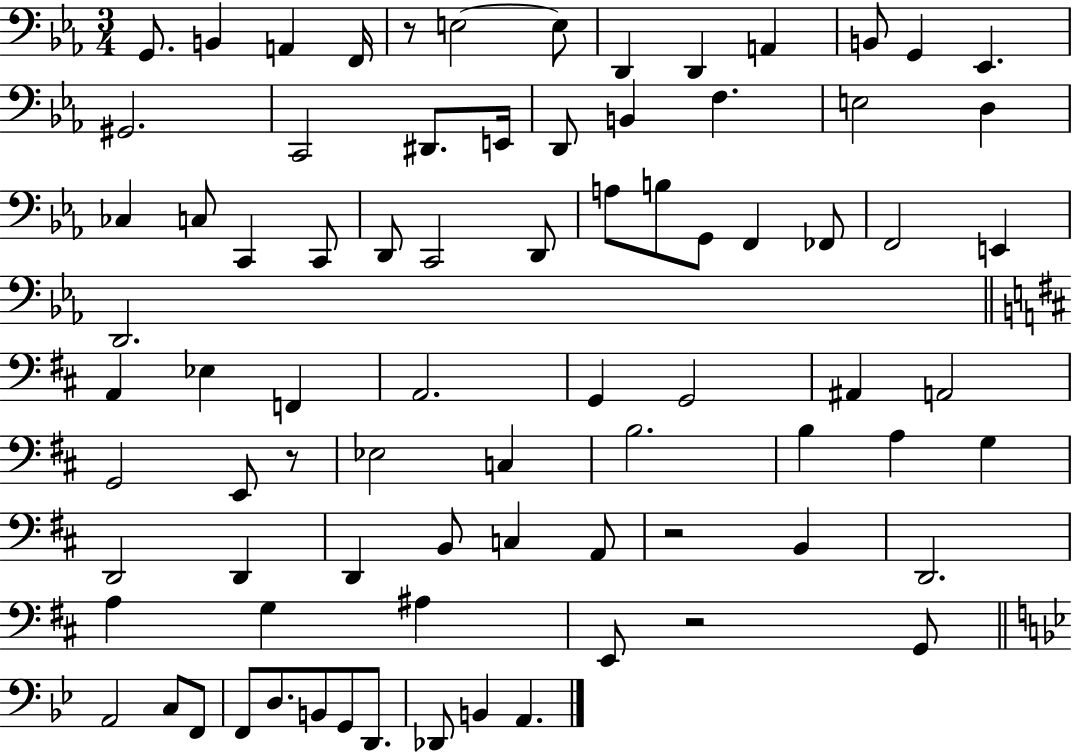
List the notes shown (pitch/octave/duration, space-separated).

G2/e. B2/q A2/q F2/s R/e E3/h E3/e D2/q D2/q A2/q B2/e G2/q Eb2/q. G#2/h. C2/h D#2/e. E2/s D2/e B2/q F3/q. E3/h D3/q Cb3/q C3/e C2/q C2/e D2/e C2/h D2/e A3/e B3/e G2/e F2/q Fb2/e F2/h E2/q D2/h. A2/q Eb3/q F2/q A2/h. G2/q G2/h A#2/q A2/h G2/h E2/e R/e Eb3/h C3/q B3/h. B3/q A3/q G3/q D2/h D2/q D2/q B2/e C3/q A2/e R/h B2/q D2/h. A3/q G3/q A#3/q E2/e R/h G2/e A2/h C3/e F2/e F2/e D3/e. B2/e G2/e D2/e. Db2/e B2/q A2/q.